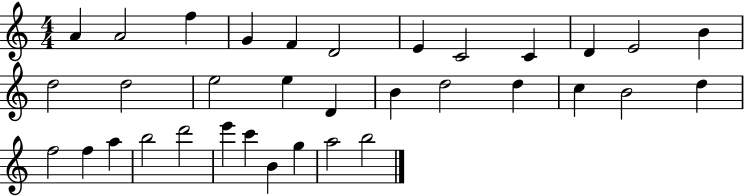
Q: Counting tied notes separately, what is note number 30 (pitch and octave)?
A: C6